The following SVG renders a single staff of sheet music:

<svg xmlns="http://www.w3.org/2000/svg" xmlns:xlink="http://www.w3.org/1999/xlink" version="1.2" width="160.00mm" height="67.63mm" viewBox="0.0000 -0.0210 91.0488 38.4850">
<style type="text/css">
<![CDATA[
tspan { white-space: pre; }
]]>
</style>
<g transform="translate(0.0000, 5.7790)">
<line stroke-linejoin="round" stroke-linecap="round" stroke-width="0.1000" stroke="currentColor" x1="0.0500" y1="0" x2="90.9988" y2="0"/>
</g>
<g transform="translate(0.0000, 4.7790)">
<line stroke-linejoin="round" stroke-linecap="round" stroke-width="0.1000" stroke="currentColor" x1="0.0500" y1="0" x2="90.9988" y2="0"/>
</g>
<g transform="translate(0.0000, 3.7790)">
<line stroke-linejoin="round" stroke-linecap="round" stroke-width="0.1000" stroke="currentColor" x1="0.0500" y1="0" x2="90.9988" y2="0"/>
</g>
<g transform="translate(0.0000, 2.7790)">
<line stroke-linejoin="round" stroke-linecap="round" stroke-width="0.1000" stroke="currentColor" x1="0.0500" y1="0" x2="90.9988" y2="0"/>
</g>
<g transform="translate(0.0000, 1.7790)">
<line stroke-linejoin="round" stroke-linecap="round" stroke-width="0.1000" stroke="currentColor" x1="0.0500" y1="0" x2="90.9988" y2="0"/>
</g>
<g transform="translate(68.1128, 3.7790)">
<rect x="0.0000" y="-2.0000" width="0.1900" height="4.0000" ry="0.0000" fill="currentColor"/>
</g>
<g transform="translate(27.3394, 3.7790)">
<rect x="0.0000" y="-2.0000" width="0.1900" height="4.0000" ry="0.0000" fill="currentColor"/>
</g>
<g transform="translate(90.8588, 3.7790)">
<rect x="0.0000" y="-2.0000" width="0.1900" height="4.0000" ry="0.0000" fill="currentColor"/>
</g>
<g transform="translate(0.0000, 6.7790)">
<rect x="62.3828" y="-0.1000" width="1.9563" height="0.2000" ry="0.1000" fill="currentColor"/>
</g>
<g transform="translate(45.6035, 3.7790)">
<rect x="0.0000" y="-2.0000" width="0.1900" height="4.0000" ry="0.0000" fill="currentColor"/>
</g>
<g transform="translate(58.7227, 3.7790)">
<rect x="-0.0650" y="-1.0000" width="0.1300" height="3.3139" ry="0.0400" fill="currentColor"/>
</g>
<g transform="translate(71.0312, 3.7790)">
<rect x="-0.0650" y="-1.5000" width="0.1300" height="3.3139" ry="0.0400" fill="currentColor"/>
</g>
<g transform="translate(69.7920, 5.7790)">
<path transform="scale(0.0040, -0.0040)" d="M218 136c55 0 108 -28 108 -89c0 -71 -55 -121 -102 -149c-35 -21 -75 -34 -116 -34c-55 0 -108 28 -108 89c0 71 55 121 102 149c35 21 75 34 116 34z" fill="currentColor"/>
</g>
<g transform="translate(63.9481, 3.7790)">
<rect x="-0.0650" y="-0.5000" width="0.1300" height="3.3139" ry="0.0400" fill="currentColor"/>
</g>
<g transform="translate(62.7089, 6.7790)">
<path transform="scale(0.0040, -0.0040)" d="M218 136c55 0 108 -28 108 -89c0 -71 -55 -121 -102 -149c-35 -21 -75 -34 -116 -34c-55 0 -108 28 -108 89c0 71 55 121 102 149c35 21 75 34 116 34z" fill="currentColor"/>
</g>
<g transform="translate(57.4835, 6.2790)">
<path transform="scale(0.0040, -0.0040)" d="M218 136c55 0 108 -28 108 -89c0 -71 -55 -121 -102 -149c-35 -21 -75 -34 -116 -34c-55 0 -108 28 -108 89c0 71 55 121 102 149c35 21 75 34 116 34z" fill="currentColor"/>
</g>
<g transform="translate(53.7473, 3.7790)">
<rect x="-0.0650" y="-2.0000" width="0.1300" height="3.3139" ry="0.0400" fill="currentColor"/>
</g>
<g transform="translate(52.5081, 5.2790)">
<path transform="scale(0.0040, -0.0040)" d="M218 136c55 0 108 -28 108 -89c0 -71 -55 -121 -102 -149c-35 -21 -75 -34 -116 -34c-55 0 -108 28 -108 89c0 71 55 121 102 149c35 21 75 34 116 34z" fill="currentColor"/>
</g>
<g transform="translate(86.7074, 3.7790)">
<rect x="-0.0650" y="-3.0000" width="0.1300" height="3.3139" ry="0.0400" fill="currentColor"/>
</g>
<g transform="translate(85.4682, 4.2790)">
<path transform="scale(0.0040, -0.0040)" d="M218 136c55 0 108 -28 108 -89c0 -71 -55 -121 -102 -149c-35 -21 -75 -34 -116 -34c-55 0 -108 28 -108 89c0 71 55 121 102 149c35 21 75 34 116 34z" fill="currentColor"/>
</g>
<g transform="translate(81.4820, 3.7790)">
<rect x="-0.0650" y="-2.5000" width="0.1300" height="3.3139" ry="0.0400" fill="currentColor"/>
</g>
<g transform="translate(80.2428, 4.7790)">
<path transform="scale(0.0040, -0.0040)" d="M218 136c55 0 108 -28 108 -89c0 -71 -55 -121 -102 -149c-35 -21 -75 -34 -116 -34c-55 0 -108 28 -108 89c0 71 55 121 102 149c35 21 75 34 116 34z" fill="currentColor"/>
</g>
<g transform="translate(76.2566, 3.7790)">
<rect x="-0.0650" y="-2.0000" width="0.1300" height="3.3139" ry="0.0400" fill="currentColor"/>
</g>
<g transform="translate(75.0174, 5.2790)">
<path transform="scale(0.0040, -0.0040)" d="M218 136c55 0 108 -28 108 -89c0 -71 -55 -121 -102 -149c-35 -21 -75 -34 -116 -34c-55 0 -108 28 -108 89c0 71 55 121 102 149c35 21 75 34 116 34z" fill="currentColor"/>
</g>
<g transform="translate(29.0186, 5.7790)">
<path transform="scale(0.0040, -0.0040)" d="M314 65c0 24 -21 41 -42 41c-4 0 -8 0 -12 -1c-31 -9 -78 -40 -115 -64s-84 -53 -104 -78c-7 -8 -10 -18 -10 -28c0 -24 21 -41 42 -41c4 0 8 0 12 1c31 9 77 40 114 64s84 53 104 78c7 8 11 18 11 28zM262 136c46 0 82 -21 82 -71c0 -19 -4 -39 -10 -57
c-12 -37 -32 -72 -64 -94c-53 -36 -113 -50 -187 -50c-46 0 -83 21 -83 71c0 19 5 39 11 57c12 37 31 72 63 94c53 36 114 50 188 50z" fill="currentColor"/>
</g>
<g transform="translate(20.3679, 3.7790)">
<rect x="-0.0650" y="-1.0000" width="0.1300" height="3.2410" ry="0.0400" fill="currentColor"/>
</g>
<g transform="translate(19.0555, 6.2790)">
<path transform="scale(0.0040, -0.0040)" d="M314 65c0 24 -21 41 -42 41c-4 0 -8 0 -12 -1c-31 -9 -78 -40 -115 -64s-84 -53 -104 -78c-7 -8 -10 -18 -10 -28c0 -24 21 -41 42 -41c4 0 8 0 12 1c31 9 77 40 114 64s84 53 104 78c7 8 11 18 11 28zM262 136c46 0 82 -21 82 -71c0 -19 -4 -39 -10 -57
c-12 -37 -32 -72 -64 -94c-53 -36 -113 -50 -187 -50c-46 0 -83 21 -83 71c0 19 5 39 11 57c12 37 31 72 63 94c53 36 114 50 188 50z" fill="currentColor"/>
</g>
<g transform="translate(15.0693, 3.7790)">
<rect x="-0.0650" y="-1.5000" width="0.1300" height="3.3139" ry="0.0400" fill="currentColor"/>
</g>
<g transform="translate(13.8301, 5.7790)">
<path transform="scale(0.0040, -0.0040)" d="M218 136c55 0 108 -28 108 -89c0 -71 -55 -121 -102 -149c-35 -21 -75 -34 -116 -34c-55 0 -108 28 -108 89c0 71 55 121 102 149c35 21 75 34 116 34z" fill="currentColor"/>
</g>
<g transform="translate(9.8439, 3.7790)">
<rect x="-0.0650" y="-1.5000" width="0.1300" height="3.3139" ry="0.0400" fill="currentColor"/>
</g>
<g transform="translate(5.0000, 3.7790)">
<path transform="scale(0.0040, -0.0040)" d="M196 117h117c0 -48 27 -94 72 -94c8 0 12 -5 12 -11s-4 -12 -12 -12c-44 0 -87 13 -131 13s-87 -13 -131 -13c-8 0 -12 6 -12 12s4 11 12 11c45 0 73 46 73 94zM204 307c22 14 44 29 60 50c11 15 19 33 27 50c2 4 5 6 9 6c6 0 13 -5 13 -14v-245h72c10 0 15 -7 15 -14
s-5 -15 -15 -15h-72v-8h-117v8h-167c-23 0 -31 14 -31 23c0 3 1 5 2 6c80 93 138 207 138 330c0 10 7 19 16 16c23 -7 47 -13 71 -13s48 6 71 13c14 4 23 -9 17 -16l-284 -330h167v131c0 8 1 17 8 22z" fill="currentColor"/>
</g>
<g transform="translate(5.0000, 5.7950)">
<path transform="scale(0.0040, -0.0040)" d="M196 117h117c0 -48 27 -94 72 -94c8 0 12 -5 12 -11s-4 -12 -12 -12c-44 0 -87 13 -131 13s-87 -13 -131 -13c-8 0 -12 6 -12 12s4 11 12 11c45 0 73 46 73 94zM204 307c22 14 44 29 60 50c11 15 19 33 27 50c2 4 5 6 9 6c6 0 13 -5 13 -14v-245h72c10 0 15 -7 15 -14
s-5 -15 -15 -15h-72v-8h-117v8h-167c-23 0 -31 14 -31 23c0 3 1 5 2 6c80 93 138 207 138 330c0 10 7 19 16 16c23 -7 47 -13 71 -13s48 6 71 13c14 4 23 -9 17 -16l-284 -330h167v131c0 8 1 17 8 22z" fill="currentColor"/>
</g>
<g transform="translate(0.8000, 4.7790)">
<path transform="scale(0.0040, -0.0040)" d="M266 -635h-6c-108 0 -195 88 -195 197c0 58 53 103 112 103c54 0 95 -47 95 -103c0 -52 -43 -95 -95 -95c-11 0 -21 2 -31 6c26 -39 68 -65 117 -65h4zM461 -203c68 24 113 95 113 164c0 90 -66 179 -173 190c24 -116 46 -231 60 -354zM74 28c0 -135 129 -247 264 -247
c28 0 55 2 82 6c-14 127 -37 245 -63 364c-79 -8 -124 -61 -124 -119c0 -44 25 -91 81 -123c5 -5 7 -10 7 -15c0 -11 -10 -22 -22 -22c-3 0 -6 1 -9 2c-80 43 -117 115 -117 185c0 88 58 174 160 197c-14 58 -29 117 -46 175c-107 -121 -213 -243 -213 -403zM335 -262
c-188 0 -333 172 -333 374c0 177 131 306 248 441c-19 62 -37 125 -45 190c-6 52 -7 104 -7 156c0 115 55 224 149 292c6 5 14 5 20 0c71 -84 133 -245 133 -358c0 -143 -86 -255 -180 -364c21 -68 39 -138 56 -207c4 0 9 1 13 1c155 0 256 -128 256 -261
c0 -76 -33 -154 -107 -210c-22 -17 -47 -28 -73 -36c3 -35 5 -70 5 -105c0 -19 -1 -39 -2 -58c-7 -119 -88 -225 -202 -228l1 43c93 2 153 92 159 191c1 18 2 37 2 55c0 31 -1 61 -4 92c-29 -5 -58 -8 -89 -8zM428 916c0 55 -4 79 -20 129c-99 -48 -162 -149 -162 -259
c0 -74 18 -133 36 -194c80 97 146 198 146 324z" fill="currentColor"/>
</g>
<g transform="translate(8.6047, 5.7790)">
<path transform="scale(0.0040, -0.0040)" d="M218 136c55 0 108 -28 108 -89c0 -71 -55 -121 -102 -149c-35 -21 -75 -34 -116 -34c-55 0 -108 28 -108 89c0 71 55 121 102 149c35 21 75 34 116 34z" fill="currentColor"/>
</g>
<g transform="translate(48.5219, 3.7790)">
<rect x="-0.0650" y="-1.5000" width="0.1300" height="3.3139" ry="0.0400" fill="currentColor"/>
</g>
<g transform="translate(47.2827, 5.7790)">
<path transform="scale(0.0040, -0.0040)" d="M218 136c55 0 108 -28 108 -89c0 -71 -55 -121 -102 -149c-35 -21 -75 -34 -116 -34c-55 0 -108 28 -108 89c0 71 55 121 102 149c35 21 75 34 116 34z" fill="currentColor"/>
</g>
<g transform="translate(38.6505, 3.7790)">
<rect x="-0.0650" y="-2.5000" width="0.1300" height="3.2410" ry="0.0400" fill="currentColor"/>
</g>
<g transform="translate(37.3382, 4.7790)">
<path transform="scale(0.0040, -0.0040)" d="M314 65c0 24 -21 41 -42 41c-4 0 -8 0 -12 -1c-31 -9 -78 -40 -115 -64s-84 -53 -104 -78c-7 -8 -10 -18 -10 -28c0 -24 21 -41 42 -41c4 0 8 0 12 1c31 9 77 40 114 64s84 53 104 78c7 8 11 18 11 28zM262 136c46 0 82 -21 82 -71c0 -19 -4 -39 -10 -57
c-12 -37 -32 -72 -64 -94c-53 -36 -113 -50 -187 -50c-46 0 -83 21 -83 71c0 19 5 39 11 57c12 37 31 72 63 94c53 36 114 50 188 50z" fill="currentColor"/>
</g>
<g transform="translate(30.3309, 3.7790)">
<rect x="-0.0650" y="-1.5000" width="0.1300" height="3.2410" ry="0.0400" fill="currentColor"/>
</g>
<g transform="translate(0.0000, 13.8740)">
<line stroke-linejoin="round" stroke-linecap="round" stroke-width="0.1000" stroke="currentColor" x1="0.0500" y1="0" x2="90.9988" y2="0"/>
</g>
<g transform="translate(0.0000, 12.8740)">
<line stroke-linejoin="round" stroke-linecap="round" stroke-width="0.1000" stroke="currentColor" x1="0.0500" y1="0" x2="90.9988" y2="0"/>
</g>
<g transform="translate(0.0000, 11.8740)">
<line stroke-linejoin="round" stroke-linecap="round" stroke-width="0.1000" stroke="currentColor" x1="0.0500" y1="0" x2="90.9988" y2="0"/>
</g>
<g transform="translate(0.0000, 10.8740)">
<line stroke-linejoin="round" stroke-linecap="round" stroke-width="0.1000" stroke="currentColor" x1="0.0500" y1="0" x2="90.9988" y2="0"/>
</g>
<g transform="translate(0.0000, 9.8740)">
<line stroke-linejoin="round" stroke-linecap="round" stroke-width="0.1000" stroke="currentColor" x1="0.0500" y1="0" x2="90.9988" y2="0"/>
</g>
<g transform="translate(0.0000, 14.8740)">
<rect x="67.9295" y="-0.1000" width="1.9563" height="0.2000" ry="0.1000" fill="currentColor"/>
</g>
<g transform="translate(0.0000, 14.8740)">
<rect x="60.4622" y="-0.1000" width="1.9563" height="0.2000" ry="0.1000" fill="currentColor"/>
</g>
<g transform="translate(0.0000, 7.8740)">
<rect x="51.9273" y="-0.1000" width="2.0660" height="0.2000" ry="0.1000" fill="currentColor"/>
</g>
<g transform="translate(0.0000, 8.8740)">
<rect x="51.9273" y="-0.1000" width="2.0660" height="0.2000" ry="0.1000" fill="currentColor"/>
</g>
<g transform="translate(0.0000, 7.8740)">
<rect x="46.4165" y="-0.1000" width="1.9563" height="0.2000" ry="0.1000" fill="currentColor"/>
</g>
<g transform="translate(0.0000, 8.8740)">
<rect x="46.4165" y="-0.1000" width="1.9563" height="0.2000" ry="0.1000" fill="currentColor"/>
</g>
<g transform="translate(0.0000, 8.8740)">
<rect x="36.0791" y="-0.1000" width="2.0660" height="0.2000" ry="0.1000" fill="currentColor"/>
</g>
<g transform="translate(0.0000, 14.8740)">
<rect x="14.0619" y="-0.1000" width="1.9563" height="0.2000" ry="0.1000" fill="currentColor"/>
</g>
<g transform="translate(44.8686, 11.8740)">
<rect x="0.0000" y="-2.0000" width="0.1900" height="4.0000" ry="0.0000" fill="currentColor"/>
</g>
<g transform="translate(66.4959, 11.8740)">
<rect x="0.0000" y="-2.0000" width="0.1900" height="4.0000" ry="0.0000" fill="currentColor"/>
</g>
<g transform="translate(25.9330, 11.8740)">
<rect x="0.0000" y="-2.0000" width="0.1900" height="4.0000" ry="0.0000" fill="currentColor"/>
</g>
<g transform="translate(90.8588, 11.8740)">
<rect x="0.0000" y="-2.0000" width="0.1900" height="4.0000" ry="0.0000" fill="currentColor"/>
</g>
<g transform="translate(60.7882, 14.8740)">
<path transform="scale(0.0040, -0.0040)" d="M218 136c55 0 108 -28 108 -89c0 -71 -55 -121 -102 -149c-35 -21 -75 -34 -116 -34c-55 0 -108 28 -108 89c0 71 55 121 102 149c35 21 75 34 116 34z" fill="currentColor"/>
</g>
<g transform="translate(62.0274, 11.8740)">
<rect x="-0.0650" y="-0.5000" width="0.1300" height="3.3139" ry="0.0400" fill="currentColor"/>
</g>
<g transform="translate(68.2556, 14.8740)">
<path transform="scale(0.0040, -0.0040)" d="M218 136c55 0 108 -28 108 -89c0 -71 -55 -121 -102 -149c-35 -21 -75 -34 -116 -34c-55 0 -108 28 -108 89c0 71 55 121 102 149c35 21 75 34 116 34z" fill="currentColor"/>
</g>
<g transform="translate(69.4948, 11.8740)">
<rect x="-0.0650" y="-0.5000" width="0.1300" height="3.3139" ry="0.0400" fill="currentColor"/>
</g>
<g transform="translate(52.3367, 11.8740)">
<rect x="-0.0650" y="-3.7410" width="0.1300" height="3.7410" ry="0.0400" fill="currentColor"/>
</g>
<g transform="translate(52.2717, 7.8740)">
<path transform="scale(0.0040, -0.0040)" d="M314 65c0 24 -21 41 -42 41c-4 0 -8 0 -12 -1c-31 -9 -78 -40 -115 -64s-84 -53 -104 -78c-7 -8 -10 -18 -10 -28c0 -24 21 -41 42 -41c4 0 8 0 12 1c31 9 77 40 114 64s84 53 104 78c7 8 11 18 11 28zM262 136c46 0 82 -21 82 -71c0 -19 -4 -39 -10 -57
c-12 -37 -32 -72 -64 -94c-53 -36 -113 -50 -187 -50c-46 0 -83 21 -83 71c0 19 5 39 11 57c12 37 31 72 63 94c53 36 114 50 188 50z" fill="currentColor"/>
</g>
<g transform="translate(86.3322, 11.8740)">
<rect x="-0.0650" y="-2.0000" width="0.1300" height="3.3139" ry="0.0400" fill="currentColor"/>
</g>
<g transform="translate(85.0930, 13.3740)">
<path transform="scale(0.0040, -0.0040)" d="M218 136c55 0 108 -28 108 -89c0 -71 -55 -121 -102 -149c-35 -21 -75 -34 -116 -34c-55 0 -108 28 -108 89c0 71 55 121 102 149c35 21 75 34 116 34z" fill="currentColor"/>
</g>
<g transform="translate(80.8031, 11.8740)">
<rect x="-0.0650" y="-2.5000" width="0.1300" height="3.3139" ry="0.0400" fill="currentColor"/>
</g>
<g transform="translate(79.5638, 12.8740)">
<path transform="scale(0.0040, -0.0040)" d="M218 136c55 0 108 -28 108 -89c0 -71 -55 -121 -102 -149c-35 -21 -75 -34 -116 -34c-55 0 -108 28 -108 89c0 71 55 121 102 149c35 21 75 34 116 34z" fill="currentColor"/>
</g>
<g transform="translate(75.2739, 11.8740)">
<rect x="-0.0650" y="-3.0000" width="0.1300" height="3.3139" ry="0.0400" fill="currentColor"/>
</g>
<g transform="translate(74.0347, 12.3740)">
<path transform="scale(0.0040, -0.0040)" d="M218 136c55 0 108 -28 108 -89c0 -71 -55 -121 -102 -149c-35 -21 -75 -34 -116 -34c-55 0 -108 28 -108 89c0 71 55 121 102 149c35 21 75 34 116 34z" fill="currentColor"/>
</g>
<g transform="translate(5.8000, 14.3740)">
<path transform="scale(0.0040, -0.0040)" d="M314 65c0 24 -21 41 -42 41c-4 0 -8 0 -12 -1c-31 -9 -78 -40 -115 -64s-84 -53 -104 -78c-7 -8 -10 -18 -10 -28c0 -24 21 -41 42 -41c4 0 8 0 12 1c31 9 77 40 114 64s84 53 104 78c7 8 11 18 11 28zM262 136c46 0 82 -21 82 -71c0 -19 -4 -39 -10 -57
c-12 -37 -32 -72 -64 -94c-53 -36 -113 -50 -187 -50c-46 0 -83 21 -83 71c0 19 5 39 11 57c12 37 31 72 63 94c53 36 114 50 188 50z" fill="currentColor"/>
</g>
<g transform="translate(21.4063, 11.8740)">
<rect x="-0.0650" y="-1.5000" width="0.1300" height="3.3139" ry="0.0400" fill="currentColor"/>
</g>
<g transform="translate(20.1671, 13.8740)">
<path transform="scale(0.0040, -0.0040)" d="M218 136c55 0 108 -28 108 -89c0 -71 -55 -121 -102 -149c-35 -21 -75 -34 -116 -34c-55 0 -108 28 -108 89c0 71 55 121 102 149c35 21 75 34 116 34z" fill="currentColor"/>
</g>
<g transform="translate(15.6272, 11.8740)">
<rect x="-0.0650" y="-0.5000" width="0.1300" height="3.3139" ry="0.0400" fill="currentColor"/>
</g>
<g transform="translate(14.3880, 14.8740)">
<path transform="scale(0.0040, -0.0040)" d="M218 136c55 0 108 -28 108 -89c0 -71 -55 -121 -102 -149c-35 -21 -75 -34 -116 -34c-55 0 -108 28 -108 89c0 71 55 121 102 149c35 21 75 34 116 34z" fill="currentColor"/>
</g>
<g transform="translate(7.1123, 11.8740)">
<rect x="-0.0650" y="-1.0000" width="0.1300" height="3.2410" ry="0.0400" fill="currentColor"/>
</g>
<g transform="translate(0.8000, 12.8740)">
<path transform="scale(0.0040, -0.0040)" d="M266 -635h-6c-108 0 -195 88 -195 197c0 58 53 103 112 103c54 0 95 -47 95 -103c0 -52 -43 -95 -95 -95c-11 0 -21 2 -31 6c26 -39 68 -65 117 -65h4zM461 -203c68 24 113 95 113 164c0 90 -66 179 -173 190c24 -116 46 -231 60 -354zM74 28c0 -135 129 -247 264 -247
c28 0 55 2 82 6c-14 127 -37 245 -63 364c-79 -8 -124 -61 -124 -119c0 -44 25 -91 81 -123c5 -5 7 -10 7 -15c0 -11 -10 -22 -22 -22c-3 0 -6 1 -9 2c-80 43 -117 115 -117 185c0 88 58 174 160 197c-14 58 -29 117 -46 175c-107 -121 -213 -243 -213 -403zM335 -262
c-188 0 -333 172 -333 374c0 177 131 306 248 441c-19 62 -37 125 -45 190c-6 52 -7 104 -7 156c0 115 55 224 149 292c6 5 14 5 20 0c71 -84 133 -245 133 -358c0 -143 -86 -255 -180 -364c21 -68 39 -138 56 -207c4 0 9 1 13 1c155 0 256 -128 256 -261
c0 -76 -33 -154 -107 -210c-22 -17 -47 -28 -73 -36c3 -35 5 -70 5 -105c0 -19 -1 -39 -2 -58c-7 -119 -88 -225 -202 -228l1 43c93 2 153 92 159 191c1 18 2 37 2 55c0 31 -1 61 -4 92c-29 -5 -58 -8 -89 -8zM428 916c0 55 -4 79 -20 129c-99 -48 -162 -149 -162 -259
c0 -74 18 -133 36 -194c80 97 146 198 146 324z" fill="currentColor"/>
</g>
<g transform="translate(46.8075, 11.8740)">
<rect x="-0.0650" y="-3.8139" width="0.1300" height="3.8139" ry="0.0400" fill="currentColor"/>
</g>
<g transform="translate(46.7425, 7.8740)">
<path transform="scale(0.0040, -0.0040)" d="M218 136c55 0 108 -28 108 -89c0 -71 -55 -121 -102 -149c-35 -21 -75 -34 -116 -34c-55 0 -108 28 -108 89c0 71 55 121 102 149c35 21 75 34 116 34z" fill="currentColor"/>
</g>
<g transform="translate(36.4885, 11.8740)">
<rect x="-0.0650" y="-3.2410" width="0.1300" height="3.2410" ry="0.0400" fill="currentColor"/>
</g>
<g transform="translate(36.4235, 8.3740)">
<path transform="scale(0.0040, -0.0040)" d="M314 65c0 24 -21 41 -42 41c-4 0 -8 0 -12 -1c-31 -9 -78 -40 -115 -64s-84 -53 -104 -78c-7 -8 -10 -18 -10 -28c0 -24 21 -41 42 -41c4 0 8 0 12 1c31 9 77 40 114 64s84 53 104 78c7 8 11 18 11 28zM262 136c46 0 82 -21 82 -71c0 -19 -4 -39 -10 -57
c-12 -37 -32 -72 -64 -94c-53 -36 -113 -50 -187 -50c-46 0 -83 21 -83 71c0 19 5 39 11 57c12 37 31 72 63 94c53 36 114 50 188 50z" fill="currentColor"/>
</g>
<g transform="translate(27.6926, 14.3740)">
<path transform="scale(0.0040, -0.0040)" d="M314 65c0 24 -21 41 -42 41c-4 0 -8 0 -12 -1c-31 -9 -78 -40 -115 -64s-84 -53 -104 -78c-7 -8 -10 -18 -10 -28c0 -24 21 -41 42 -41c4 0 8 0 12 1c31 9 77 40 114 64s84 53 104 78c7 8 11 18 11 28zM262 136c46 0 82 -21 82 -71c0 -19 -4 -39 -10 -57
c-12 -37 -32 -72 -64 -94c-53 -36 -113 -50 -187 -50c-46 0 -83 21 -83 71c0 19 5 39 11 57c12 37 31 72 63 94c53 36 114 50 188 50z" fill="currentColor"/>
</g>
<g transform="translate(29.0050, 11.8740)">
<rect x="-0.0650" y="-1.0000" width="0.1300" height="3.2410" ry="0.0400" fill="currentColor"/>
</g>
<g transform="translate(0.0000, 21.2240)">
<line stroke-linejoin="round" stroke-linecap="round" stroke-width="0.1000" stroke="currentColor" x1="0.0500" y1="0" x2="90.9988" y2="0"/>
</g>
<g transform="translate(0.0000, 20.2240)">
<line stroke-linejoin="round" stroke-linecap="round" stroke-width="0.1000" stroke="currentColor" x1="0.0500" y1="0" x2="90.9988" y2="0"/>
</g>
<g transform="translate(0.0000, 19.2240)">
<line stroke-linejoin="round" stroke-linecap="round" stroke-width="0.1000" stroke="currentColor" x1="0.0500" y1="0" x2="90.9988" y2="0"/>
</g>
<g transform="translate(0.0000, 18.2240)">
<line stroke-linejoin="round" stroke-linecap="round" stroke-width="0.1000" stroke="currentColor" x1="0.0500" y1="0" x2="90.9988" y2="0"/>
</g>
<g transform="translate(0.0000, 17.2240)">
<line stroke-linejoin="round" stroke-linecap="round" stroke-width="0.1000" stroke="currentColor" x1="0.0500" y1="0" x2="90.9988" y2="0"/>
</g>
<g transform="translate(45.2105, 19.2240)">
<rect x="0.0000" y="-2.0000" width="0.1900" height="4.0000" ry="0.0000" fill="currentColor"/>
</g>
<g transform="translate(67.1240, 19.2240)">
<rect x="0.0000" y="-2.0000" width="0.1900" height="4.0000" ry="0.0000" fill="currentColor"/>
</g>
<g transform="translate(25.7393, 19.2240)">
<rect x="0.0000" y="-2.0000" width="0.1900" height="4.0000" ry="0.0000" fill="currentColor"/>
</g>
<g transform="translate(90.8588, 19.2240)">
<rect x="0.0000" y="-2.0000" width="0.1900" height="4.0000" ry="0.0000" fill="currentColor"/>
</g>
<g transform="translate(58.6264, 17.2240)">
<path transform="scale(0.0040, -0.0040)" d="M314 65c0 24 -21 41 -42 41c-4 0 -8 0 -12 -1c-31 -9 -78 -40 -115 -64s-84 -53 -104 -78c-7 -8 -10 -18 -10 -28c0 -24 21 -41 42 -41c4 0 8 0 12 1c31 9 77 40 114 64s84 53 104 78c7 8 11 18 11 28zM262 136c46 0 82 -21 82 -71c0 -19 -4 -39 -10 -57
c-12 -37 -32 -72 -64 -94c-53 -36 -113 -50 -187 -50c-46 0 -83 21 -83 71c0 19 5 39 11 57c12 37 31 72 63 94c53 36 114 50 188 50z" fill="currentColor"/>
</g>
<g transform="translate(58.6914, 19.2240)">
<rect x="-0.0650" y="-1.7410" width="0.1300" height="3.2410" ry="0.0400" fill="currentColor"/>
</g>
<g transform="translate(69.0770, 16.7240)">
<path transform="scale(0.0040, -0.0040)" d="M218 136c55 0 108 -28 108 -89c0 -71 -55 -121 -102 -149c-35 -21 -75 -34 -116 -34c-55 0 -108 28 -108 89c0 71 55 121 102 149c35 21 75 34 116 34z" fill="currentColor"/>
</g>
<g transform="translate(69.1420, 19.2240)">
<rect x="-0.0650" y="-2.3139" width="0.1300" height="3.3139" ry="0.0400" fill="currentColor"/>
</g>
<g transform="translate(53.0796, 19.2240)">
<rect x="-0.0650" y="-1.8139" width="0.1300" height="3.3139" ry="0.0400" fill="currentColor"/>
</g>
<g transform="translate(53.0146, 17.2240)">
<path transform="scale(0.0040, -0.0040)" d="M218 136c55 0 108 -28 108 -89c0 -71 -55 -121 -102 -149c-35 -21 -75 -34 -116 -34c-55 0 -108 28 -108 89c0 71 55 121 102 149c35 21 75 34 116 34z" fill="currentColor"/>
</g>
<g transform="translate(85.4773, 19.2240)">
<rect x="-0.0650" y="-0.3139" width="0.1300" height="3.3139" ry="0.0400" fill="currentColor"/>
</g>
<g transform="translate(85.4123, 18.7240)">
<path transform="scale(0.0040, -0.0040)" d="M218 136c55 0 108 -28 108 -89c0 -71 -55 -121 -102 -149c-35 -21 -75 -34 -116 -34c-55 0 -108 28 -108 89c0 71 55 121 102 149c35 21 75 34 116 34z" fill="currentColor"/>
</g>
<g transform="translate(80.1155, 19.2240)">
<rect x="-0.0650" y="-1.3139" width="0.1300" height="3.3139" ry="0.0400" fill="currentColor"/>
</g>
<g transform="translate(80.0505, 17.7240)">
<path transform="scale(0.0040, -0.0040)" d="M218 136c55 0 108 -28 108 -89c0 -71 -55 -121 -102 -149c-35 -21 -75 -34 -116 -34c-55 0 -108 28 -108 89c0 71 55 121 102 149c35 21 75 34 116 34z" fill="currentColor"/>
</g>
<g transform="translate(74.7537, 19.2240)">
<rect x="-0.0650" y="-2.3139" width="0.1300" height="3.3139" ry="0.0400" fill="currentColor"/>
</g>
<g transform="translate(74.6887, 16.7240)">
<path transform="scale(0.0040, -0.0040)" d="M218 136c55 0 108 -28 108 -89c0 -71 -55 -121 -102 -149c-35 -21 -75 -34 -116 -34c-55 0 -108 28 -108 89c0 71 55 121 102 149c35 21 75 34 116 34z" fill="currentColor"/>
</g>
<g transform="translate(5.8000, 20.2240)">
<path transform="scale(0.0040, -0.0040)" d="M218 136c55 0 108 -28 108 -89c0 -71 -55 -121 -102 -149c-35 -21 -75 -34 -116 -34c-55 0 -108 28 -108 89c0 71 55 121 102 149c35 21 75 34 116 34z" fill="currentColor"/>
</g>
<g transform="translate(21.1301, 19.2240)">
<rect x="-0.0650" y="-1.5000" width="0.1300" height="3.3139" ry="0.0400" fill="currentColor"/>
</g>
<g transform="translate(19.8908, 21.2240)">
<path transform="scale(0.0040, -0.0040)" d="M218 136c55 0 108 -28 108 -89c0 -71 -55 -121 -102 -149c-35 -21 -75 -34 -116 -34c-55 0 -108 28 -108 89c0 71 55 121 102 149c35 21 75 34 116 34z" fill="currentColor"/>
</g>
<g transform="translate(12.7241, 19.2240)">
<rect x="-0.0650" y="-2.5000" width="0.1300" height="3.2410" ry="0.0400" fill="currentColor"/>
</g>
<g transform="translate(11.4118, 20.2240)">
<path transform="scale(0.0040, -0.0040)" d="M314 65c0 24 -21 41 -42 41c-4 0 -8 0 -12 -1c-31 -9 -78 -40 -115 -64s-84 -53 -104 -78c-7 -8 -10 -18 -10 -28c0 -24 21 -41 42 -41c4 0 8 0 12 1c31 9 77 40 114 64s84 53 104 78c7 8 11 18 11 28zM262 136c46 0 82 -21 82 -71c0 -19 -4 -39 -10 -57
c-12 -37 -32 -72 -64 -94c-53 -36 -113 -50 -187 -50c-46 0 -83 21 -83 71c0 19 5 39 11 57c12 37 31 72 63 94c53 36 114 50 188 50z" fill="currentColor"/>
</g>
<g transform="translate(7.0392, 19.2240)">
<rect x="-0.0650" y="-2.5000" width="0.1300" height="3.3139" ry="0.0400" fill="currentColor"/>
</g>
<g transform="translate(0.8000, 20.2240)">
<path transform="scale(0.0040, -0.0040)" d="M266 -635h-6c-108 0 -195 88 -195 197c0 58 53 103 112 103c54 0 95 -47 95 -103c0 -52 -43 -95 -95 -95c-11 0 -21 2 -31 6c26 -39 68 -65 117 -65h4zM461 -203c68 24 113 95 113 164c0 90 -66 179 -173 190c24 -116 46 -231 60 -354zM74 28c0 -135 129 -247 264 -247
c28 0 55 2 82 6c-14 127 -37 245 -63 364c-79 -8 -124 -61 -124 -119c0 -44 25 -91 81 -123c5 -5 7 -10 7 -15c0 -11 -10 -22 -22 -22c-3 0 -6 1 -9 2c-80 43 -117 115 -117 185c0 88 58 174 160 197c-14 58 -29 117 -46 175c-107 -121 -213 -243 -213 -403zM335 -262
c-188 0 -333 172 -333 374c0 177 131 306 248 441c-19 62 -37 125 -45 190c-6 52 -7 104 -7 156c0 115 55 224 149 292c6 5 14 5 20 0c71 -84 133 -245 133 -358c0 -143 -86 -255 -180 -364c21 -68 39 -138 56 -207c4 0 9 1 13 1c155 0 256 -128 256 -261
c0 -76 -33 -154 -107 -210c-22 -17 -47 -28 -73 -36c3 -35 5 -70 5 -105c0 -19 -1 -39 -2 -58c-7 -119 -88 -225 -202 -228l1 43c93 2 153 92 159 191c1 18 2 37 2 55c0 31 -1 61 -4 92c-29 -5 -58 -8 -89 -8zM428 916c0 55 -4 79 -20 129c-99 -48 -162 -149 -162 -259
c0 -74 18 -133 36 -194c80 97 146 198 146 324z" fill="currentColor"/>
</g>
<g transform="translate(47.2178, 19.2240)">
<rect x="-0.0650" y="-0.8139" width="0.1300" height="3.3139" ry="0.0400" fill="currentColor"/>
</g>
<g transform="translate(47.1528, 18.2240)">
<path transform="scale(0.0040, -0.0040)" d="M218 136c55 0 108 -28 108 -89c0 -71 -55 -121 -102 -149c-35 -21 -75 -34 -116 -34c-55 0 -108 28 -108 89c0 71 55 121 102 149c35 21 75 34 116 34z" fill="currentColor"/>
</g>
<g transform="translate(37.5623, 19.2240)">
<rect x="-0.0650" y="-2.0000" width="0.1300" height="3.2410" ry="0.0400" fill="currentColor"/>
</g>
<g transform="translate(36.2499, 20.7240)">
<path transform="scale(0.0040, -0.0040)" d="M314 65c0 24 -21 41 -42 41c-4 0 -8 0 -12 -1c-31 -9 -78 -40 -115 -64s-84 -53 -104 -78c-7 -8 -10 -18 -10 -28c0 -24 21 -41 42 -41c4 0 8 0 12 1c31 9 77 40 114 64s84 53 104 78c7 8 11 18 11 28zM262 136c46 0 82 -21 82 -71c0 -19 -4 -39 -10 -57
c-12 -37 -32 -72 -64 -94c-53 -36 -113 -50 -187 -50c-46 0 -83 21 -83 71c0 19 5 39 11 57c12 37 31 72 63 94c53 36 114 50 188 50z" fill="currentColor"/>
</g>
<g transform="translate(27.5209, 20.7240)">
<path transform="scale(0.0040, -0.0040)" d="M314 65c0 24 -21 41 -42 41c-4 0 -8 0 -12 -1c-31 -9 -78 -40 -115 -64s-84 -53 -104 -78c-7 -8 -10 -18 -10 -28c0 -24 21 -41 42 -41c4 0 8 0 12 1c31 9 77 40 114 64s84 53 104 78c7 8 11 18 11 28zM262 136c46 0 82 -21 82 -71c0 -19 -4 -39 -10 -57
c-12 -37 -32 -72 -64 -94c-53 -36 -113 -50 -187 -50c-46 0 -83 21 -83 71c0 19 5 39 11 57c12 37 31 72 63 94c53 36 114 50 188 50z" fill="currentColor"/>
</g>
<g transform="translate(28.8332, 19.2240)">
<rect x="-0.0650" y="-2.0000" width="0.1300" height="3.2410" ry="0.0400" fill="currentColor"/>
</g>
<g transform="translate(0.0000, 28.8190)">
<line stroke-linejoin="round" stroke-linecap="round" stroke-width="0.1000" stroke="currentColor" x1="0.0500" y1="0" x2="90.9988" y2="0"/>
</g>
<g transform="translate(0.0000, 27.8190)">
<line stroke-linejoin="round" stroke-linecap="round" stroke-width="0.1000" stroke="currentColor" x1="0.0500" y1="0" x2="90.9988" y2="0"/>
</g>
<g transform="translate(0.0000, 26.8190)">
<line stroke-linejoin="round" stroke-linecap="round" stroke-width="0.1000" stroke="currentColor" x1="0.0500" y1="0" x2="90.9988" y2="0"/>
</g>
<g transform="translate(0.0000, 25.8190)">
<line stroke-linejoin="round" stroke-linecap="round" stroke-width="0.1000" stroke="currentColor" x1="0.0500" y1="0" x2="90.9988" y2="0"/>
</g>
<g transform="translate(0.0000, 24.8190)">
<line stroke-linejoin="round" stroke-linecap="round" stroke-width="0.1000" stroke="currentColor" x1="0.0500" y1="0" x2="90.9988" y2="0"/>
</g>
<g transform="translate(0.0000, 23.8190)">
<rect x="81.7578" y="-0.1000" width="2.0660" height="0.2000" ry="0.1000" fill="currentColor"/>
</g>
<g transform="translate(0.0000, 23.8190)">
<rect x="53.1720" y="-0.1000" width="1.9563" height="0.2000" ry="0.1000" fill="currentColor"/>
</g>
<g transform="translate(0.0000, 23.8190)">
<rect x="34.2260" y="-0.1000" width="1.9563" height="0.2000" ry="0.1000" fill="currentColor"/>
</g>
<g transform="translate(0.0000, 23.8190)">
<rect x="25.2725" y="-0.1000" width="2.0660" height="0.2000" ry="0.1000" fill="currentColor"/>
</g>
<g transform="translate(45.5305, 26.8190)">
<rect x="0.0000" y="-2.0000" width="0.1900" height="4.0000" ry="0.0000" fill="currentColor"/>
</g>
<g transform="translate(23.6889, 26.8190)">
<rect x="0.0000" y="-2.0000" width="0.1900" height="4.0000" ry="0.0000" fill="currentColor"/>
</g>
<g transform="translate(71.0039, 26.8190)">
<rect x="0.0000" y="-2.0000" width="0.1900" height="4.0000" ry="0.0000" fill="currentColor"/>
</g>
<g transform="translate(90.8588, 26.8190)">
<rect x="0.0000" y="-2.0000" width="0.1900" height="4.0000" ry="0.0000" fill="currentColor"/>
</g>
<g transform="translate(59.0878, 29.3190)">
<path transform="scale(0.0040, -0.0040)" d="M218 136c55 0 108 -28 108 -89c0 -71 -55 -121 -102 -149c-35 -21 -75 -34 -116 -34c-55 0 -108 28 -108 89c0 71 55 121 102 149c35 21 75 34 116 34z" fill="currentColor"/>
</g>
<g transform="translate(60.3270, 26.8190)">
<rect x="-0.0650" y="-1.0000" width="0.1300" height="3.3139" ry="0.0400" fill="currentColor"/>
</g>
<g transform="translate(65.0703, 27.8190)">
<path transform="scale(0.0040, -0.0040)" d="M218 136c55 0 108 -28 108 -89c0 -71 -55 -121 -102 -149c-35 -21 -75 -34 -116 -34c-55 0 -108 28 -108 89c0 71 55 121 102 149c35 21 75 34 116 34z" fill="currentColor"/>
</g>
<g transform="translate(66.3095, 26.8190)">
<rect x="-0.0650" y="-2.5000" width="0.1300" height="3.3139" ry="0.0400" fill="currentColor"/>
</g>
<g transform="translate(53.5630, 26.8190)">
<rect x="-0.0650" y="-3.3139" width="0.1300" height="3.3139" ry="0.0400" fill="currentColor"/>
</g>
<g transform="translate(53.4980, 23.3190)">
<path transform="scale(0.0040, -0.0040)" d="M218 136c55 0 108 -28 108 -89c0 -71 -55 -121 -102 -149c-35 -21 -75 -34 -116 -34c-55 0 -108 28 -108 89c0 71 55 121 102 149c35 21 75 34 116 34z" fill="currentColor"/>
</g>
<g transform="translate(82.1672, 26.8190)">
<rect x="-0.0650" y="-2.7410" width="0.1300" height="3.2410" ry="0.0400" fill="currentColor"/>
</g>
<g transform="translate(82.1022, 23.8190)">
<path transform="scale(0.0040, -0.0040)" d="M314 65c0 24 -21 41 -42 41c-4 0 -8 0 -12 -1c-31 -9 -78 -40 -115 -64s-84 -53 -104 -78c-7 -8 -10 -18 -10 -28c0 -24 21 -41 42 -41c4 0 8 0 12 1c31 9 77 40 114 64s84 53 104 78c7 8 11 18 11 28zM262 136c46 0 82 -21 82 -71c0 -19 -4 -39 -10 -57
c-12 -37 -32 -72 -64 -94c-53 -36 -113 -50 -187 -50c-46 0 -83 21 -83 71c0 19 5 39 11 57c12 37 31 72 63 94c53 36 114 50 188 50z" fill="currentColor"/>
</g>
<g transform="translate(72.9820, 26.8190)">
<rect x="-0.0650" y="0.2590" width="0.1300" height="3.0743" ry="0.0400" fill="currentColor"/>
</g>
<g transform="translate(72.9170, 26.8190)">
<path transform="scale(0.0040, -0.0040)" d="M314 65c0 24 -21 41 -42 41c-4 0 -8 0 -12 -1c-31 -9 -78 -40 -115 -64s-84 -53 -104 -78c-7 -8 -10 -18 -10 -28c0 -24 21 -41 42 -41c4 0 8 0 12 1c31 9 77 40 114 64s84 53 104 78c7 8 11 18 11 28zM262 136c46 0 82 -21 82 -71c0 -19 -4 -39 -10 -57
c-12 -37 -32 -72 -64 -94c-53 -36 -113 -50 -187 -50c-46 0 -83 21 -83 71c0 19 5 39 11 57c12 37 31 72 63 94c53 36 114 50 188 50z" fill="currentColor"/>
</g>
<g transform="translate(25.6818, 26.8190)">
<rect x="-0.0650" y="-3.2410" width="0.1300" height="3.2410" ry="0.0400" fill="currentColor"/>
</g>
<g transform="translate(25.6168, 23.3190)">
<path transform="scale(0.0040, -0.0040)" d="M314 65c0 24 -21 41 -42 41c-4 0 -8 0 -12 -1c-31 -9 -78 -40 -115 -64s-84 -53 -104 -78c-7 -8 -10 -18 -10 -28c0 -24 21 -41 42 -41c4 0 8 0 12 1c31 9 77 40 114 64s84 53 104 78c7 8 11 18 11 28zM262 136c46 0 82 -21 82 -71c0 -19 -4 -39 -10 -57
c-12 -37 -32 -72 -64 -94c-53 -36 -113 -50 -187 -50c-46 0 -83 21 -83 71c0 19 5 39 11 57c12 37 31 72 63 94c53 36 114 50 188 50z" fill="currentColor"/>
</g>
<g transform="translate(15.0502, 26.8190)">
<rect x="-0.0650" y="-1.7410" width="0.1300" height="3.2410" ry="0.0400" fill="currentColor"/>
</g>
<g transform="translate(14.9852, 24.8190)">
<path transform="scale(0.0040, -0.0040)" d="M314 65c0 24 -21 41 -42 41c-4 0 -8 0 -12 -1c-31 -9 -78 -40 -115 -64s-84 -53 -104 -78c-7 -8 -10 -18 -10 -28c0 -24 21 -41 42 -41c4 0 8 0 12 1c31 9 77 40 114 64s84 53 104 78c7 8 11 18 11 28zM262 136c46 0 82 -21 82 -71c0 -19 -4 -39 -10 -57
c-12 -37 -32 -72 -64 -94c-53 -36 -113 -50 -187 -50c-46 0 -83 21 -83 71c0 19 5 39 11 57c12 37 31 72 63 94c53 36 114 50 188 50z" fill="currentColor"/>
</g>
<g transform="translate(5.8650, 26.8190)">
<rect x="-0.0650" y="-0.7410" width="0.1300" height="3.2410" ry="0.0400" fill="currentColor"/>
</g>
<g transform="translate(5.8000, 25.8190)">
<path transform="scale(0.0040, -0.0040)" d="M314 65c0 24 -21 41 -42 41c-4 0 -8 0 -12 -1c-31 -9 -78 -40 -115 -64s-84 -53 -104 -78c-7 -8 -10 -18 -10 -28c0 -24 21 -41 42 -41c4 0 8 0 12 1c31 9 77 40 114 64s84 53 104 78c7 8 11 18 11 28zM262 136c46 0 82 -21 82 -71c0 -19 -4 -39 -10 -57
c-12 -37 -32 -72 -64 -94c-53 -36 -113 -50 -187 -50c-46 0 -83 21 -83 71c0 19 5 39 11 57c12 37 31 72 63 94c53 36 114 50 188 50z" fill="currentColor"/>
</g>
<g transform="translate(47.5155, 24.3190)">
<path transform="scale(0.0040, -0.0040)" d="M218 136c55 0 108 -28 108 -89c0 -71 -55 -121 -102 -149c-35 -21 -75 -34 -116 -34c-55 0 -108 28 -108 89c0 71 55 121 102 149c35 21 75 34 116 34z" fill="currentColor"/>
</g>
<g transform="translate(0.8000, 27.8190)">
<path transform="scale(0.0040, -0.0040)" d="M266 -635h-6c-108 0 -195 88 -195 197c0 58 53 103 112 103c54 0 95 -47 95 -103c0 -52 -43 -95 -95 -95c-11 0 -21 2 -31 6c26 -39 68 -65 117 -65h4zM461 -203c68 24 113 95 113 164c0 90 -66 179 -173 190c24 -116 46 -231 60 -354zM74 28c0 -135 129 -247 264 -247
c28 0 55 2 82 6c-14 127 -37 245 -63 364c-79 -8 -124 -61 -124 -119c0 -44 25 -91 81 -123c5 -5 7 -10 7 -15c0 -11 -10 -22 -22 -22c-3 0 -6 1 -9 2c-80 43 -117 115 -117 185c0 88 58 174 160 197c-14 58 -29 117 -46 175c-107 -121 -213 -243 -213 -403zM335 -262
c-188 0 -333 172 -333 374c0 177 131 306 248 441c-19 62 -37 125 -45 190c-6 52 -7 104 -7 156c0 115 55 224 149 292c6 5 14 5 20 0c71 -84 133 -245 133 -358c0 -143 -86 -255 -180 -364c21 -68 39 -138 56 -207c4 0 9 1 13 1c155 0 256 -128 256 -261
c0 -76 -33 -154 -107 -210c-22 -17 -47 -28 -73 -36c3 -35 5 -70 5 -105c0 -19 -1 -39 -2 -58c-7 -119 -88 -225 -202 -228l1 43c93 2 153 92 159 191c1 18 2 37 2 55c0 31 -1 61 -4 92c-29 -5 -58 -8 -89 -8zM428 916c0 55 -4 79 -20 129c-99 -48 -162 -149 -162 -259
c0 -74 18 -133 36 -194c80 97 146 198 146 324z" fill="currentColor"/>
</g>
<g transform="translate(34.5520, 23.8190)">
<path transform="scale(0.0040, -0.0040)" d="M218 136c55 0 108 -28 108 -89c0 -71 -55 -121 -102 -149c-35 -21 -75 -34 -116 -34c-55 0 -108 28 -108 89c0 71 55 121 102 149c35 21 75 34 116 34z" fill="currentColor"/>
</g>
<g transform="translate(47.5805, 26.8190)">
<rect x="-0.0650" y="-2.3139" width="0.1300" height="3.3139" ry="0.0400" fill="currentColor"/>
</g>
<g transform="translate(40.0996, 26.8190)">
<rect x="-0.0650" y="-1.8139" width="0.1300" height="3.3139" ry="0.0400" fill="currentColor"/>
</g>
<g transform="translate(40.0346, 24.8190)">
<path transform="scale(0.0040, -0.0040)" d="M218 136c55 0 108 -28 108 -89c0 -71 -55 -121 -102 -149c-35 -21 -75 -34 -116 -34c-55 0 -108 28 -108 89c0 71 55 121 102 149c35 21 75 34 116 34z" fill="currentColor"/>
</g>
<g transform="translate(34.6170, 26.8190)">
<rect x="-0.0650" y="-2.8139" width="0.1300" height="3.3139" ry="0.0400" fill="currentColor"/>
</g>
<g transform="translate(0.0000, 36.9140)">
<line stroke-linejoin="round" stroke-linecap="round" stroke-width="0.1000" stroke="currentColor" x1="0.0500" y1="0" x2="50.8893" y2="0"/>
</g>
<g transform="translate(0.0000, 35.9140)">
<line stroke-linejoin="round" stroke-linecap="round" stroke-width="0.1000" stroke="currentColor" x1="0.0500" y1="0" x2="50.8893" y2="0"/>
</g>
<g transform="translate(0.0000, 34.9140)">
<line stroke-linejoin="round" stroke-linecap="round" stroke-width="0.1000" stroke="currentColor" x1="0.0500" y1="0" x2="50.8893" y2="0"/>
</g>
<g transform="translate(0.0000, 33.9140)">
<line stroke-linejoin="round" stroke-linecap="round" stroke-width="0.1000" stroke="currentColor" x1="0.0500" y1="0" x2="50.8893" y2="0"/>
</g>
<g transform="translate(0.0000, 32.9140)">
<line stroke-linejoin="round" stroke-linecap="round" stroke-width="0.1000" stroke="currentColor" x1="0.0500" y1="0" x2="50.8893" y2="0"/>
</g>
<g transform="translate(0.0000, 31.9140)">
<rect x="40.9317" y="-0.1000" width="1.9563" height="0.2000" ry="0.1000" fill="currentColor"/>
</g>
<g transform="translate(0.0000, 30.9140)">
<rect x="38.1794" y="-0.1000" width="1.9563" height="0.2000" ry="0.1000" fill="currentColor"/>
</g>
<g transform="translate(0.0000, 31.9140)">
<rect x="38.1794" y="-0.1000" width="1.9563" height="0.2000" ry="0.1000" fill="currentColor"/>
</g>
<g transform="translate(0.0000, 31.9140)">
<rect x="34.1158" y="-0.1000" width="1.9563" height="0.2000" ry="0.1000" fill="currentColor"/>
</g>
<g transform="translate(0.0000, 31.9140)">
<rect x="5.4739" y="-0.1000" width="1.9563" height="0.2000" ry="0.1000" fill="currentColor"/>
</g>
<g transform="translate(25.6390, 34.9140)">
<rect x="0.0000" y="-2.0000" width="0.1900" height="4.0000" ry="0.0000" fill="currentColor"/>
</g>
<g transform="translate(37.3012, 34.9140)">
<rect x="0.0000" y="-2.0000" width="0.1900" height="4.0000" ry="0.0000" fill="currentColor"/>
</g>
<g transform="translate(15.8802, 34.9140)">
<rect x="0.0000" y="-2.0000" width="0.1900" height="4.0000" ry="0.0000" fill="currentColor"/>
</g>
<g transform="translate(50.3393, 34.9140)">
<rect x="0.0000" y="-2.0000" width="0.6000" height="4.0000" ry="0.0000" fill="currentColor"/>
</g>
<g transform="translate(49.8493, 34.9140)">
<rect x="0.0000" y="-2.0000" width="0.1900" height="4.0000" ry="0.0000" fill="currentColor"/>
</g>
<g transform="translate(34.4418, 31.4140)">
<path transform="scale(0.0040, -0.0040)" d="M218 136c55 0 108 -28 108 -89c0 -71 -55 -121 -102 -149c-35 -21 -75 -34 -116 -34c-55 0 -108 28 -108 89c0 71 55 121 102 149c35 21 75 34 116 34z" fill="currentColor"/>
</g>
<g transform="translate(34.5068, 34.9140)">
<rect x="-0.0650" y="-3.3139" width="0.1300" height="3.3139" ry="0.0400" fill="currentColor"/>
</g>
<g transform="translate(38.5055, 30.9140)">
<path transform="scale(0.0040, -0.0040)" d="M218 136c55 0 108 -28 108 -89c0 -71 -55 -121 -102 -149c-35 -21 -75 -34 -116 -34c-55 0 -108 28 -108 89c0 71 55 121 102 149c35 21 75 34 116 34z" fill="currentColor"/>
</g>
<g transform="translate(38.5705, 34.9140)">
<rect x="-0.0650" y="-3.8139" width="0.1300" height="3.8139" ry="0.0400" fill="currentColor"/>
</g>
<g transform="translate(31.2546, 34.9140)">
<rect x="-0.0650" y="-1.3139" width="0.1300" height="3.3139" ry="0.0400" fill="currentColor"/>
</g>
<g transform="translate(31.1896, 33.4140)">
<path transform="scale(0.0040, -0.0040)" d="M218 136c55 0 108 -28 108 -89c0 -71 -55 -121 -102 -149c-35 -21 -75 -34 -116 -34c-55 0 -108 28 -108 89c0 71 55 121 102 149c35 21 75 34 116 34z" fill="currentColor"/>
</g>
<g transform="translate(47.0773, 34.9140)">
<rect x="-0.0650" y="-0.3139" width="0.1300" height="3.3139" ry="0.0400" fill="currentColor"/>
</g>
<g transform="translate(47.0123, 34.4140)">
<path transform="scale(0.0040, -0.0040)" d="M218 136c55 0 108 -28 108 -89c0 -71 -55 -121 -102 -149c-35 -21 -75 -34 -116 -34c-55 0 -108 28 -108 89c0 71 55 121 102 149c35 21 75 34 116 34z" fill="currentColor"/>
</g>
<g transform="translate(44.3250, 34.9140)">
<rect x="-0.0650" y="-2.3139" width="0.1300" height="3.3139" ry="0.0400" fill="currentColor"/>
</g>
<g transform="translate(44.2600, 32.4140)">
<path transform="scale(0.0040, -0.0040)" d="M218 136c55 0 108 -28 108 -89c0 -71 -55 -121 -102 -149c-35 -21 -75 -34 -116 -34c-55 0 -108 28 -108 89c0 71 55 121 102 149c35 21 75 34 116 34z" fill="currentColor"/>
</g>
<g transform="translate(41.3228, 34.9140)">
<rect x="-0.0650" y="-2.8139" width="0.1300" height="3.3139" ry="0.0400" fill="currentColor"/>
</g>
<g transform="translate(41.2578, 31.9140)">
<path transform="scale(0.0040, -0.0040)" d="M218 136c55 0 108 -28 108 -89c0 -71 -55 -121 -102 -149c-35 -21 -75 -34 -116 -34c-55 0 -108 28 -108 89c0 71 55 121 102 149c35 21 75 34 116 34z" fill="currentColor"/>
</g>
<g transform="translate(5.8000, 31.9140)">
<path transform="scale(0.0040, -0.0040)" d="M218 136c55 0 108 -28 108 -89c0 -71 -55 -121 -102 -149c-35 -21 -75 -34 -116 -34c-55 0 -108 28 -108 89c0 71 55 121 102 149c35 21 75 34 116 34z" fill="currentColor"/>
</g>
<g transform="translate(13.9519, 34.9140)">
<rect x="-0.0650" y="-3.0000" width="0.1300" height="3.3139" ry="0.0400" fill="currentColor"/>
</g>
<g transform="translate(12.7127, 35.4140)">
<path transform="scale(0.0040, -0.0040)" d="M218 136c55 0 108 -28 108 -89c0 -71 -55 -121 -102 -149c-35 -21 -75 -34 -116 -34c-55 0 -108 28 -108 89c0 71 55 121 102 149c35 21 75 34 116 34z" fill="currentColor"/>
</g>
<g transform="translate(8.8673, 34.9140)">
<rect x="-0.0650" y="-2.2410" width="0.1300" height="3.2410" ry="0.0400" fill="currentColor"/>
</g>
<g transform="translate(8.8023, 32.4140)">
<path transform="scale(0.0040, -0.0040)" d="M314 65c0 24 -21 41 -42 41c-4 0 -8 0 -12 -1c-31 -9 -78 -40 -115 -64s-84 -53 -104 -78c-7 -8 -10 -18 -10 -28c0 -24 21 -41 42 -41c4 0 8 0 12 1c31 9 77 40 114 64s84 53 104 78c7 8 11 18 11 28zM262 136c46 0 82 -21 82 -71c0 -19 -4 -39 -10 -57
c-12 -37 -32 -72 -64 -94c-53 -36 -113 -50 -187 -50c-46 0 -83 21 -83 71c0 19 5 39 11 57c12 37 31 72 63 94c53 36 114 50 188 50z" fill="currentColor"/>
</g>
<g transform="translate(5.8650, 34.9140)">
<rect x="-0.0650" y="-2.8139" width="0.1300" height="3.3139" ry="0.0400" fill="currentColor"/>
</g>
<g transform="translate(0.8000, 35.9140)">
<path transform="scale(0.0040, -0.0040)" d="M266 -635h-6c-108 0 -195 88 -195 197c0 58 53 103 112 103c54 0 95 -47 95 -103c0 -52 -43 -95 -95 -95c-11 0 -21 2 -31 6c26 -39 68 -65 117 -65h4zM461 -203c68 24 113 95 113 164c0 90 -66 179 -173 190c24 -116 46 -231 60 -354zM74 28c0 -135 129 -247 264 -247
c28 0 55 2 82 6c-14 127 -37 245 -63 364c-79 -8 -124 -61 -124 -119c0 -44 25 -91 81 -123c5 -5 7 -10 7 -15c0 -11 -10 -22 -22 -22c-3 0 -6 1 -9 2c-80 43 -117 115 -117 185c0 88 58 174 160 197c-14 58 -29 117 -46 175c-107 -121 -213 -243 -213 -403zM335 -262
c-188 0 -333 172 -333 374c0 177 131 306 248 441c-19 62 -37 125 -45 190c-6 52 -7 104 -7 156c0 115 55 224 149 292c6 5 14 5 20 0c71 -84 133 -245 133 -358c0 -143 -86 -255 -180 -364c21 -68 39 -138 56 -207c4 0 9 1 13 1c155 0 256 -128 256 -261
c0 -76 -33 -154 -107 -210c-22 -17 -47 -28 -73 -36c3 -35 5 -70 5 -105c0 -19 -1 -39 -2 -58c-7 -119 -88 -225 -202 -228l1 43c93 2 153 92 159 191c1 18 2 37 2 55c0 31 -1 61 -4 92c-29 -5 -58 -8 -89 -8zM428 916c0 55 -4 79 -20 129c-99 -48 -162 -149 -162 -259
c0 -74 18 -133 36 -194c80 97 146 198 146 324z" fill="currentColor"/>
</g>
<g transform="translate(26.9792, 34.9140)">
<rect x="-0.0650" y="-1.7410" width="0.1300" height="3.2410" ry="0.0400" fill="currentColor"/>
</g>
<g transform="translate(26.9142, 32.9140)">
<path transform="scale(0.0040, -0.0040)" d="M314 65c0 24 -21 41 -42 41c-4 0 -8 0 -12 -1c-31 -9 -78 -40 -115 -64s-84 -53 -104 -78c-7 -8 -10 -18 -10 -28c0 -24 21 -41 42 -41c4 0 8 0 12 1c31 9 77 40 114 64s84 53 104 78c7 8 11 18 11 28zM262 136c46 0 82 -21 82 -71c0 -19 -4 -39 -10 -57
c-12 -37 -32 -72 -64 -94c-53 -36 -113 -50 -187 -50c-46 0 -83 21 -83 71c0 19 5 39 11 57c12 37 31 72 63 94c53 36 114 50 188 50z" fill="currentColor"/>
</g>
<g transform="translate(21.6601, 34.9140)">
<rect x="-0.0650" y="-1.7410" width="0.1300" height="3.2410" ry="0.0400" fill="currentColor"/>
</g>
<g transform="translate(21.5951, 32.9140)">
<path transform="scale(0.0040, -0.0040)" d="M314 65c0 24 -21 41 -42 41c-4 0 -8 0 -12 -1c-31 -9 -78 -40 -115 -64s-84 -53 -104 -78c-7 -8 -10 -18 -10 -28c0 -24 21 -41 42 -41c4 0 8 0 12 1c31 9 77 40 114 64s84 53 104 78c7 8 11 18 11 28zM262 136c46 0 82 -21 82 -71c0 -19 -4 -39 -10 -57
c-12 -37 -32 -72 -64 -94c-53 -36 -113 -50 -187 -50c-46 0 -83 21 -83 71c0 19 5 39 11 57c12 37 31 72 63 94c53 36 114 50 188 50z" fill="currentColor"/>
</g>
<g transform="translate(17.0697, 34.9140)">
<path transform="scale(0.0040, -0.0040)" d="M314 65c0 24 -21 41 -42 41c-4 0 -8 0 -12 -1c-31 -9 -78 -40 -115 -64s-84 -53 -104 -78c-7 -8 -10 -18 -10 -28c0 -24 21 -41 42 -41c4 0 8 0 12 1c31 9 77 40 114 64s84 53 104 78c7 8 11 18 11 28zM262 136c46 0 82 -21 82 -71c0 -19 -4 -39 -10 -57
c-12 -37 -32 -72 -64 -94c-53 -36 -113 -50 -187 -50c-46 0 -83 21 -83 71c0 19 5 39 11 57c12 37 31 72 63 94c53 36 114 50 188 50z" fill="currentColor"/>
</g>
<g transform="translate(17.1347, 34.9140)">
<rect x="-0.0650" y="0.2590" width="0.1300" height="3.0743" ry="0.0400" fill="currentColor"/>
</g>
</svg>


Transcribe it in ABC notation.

X:1
T:
M:4/4
L:1/8
K:C
E2 E2 D4 | E4 G4 | E2 F2 D2 C2 | E2 F2 G2 A2 |
D4 C2 E2 | D4 b4 | c'2 c'4 C2 | C2 A2 G2 F2 |
G2 G4 E2 | F4 F4 | d2 f2 f4 | g2 g2 e2 c2 |
d4 f4 | b4 a2 f2 | g2 b2 D2 G2 | B4 a4 |
a2 g4 A2 | B4 f4 | f4 e2 b2 | c'2 a2 g2 c2 |]